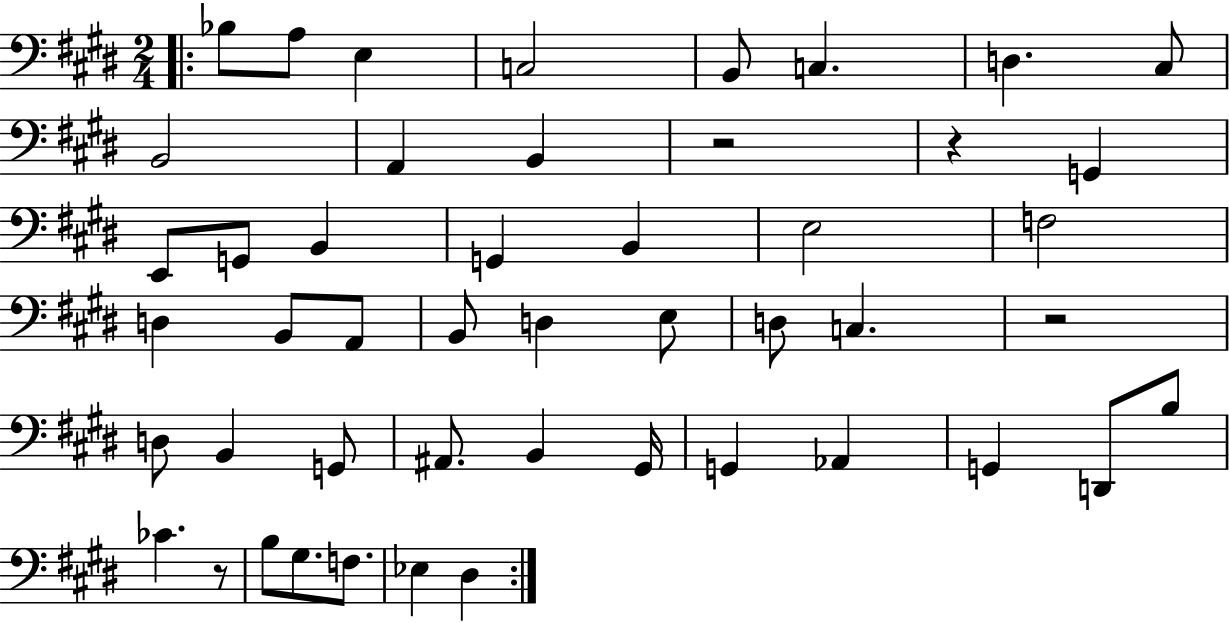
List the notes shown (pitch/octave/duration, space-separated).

Bb3/e A3/e E3/q C3/h B2/e C3/q. D3/q. C#3/e B2/h A2/q B2/q R/h R/q G2/q E2/e G2/e B2/q G2/q B2/q E3/h F3/h D3/q B2/e A2/e B2/e D3/q E3/e D3/e C3/q. R/h D3/e B2/q G2/e A#2/e. B2/q G#2/s G2/q Ab2/q G2/q D2/e B3/e Cb4/q. R/e B3/e G#3/e. F3/e. Eb3/q D#3/q